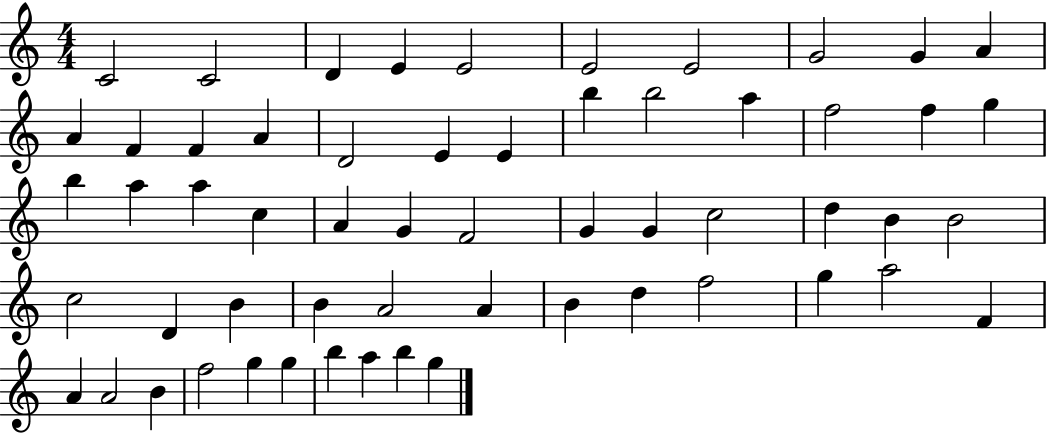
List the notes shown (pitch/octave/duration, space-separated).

C4/h C4/h D4/q E4/q E4/h E4/h E4/h G4/h G4/q A4/q A4/q F4/q F4/q A4/q D4/h E4/q E4/q B5/q B5/h A5/q F5/h F5/q G5/q B5/q A5/q A5/q C5/q A4/q G4/q F4/h G4/q G4/q C5/h D5/q B4/q B4/h C5/h D4/q B4/q B4/q A4/h A4/q B4/q D5/q F5/h G5/q A5/h F4/q A4/q A4/h B4/q F5/h G5/q G5/q B5/q A5/q B5/q G5/q